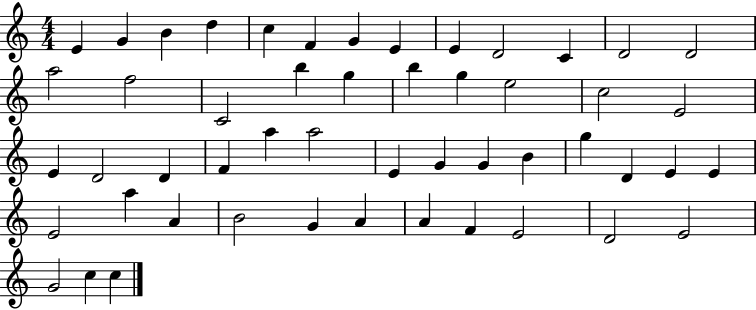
{
  \clef treble
  \numericTimeSignature
  \time 4/4
  \key c \major
  e'4 g'4 b'4 d''4 | c''4 f'4 g'4 e'4 | e'4 d'2 c'4 | d'2 d'2 | \break a''2 f''2 | c'2 b''4 g''4 | b''4 g''4 e''2 | c''2 e'2 | \break e'4 d'2 d'4 | f'4 a''4 a''2 | e'4 g'4 g'4 b'4 | g''4 d'4 e'4 e'4 | \break e'2 a''4 a'4 | b'2 g'4 a'4 | a'4 f'4 e'2 | d'2 e'2 | \break g'2 c''4 c''4 | \bar "|."
}